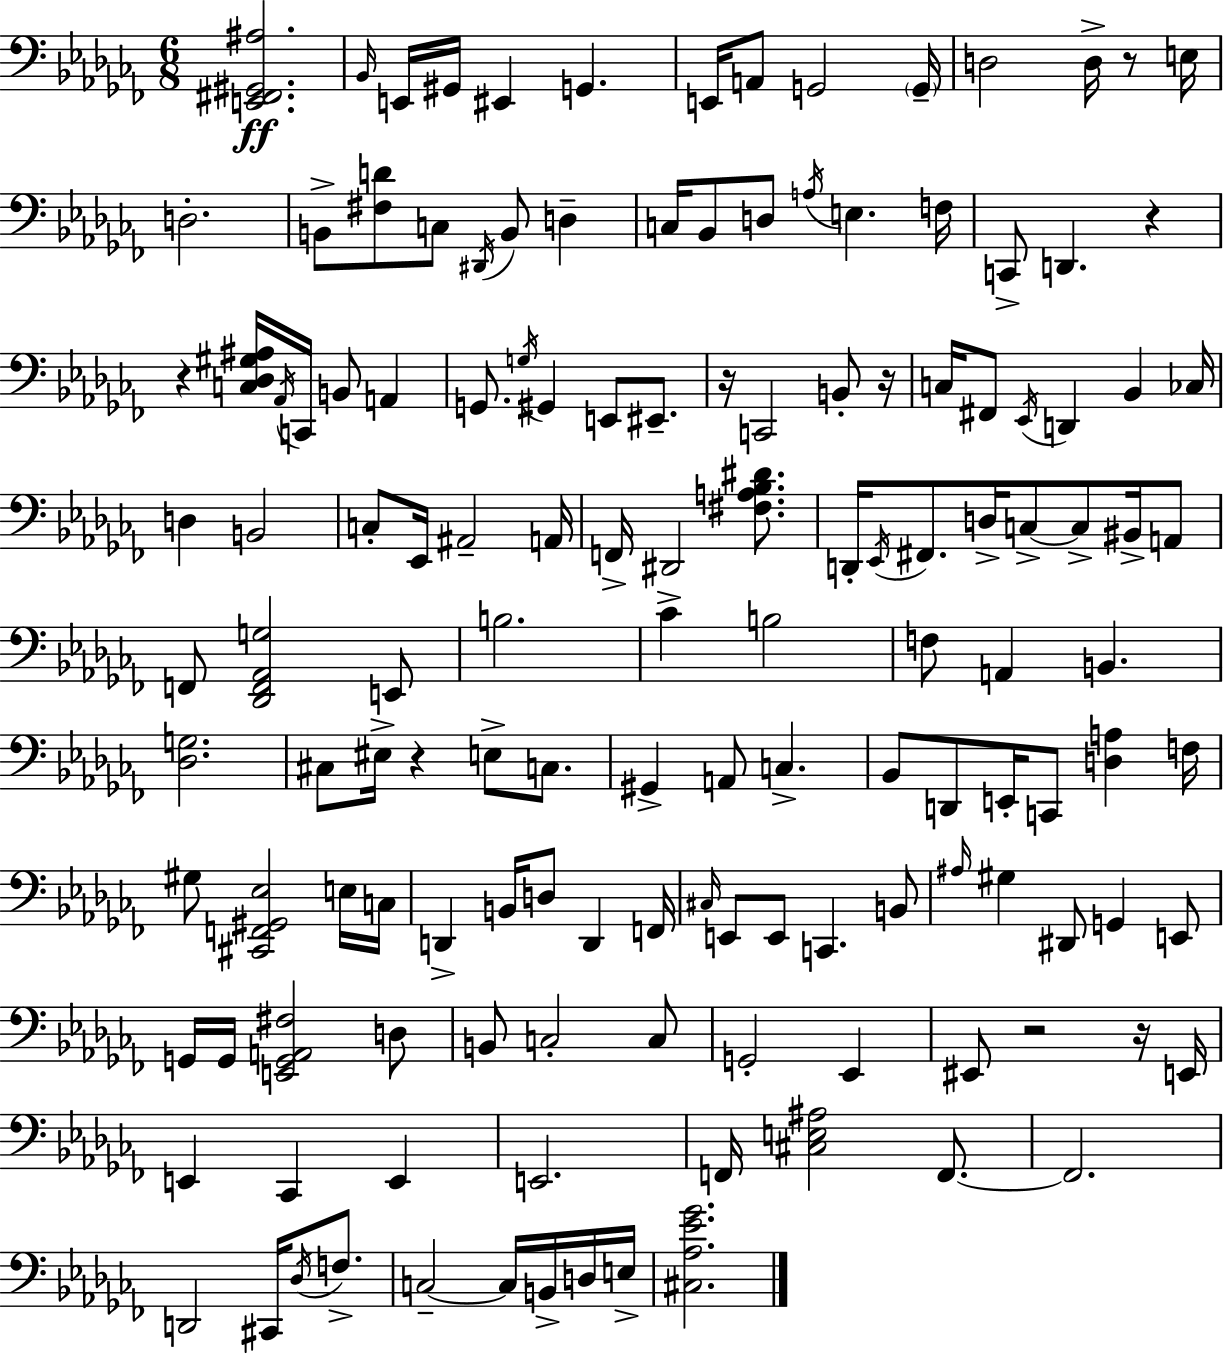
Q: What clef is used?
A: bass